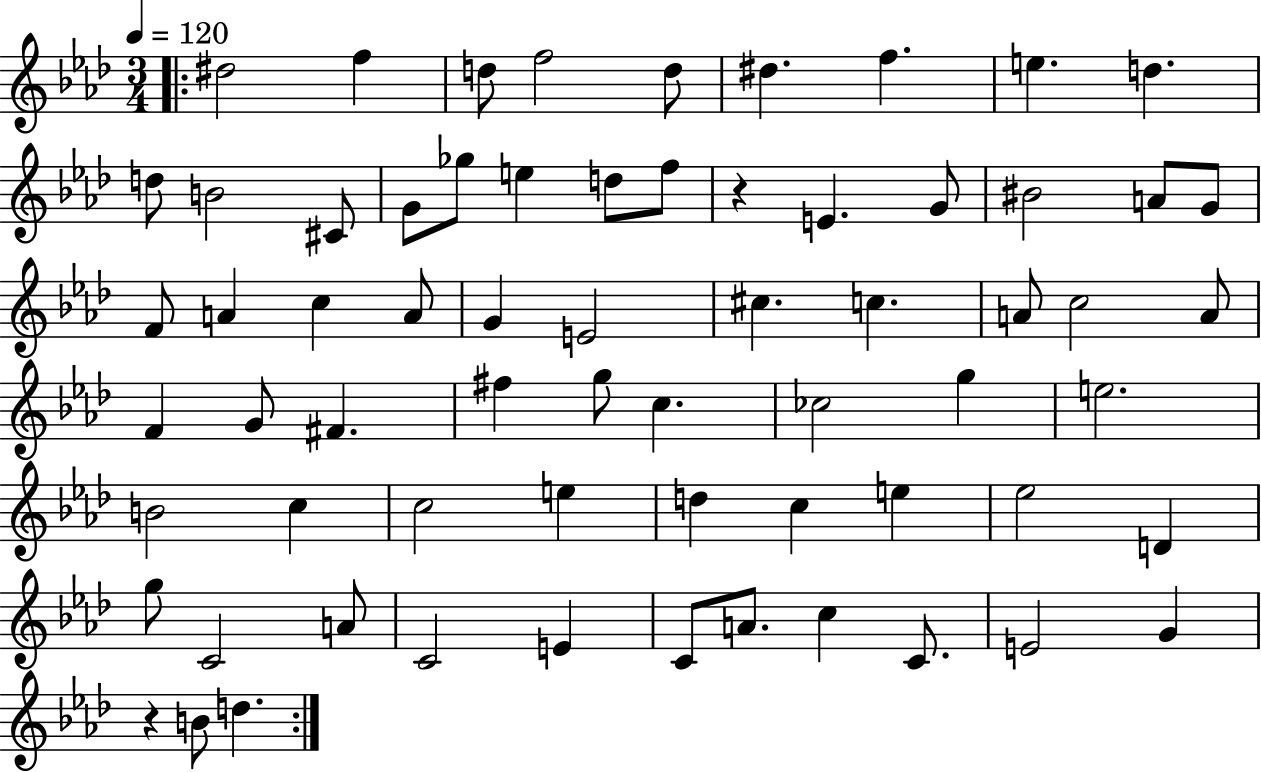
{
  \clef treble
  \numericTimeSignature
  \time 3/4
  \key aes \major
  \tempo 4 = 120
  \repeat volta 2 { \bar ".|:" dis''2 f''4 | d''8 f''2 d''8 | dis''4. f''4. | e''4. d''4. | \break d''8 b'2 cis'8 | g'8 ges''8 e''4 d''8 f''8 | r4 e'4. g'8 | bis'2 a'8 g'8 | \break f'8 a'4 c''4 a'8 | g'4 e'2 | cis''4. c''4. | a'8 c''2 a'8 | \break f'4 g'8 fis'4. | fis''4 g''8 c''4. | ces''2 g''4 | e''2. | \break b'2 c''4 | c''2 e''4 | d''4 c''4 e''4 | ees''2 d'4 | \break g''8 c'2 a'8 | c'2 e'4 | c'8 a'8. c''4 c'8. | e'2 g'4 | \break r4 b'8 d''4. | }
}